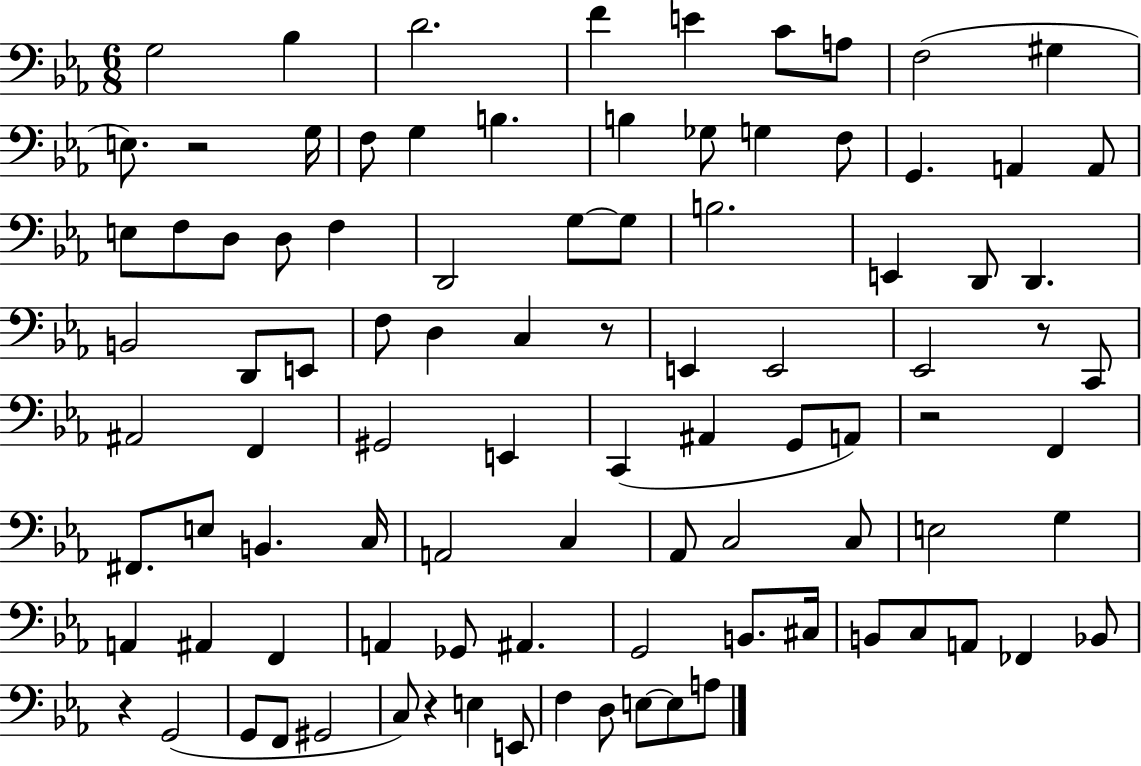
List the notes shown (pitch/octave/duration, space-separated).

G3/h Bb3/q D4/h. F4/q E4/q C4/e A3/e F3/h G#3/q E3/e. R/h G3/s F3/e G3/q B3/q. B3/q Gb3/e G3/q F3/e G2/q. A2/q A2/e E3/e F3/e D3/e D3/e F3/q D2/h G3/e G3/e B3/h. E2/q D2/e D2/q. B2/h D2/e E2/e F3/e D3/q C3/q R/e E2/q E2/h Eb2/h R/e C2/e A#2/h F2/q G#2/h E2/q C2/q A#2/q G2/e A2/e R/h F2/q F#2/e. E3/e B2/q. C3/s A2/h C3/q Ab2/e C3/h C3/e E3/h G3/q A2/q A#2/q F2/q A2/q Gb2/e A#2/q. G2/h B2/e. C#3/s B2/e C3/e A2/e Fb2/q Bb2/e R/q G2/h G2/e F2/e G#2/h C3/e R/q E3/q E2/e F3/q D3/e E3/e E3/e A3/e